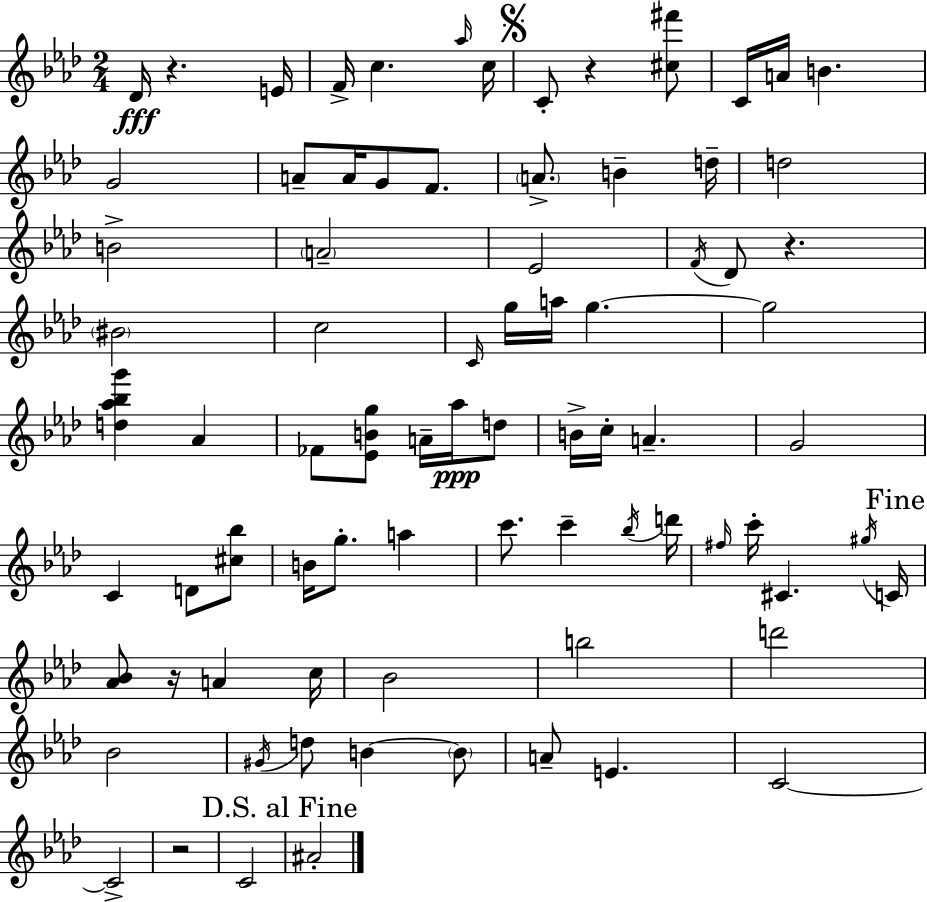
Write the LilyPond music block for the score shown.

{
  \clef treble
  \numericTimeSignature
  \time 2/4
  \key f \minor
  des'16\fff r4. e'16 | f'16-> c''4. \grace { aes''16 } c''16 | \mark \markup { \musicglyph "scripts.segno" } c'8-. r4 <cis'' fis'''>8 | c'16 a'16 b'4. | \break g'2 | a'8-- a'16 g'8 f'8. | \parenthesize a'8.-> b'4-- d''16-- | d''2 | \break b'2-> | \parenthesize a'2-- | ees'2 | \acciaccatura { f'16 } des'8 r4. | \break \parenthesize bis'2 | c''2 | \grace { c'16 } g''16 a''16 g''4.~ | g''2 | \break <d'' aes'' bes'' g'''>4 aes'4 | fes'8 <ees' b' g''>8 a'16-- aes''16\ppp d''8 | b'16-> c''16-. a'4.-- | g'2 | \break c'4 d'8 <cis'' bes''>8 | b'16 g''8.-. a''4 | c'''8. c'''4-- \acciaccatura { bes''16 } d'''16 | \grace { fis''16 } c'''16-. cis'4. \acciaccatura { gis''16 } c'16 | \break \once \override Score.RehearsalMark.break-visibility = #begin-of-line-invisible \once \override Score.RehearsalMark.self-alignment-X = #RIGHT \mark "Fine" <aes' bes'>8 r16 a'4 c''16 | bes'2 | b''2 | d'''2 | \break bes'2 | \acciaccatura { gis'16 } d''8 b'4~ \parenthesize b'8 | a'8-- e'4. | c'2~ | \break c'2-> | r2 | c'2 | ais'2-. | \break \once \override Score.RehearsalMark.break-visibility = #begin-of-line-invisible \once \override Score.RehearsalMark.self-alignment-X = #RIGHT \mark "D.S. al Fine" \bar "|."
}